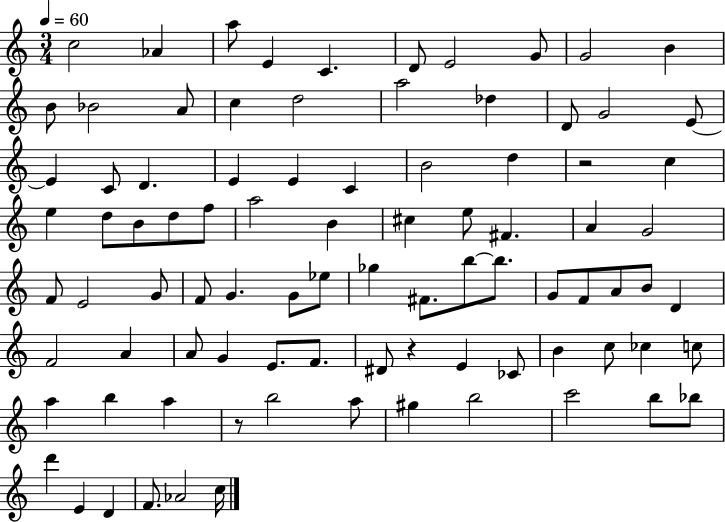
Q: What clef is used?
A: treble